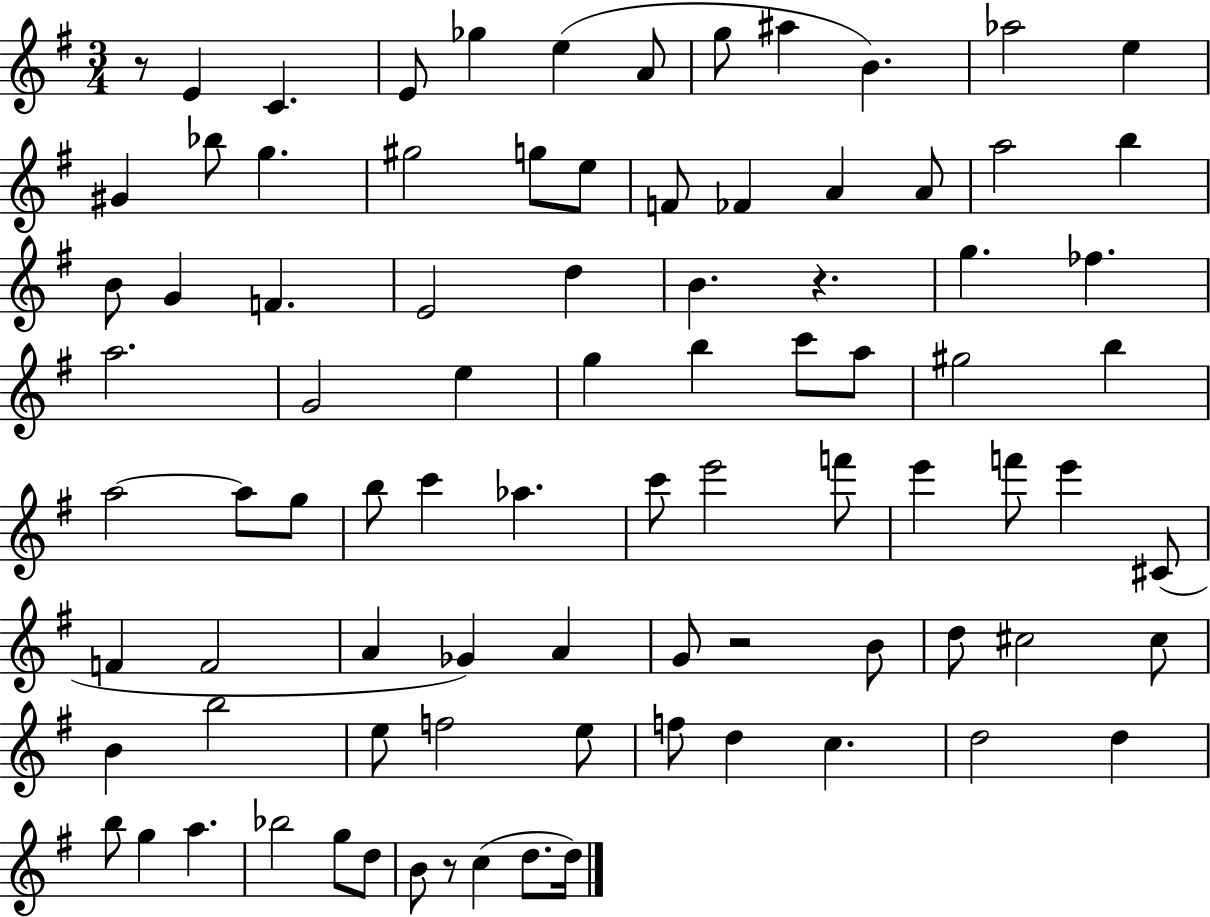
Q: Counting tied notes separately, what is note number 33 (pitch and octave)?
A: G4